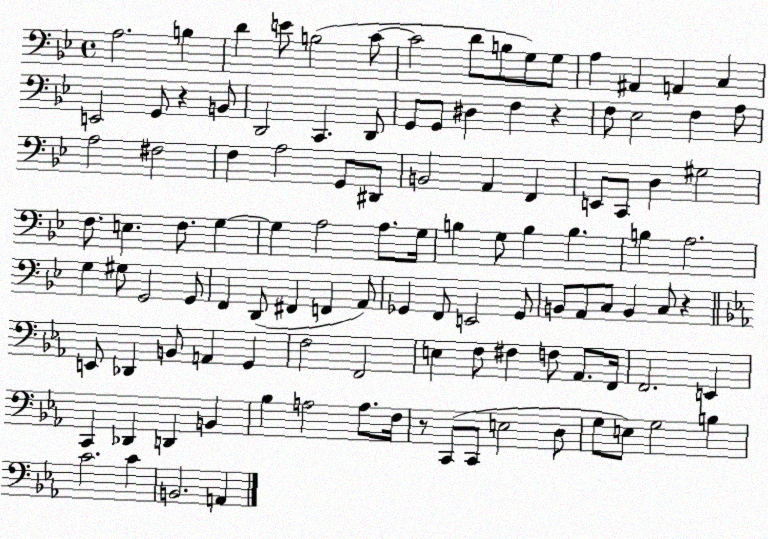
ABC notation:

X:1
T:
M:C
L:1/8
K:Bb clef=bass
A,6 =B,2 | D2 =E (=B,4 C- | C4 D =B, G,) G, | A,2 ^A,,2 =A,,2 C,2 |
=E,,4 G,, z2 =B,, | D,,4 C,,3 D,, | G,, G,, ^D,2 F,2 z2 | F, E,4 F,2 A, |
A,4 ^F,4 | F,2 A,4 G,, ^D,, | =B,,4 A,,2 F,,2 | =E,, C,, D,2 ^G,4 |
F,3/2 =E,3 F,3/2 G,2- | G,2 A,4 A,3/2 G,/2 | =B,2 G, =B,2 =B,3 | =B,2 A,6 |
G,2 ^G, =G,,4 =G,, | F,,2 (D,, ^F,,2 =F,,2 A,,) | _G,,2 F,, =E,,4 _G,, | =B,, A,, C, =B,,2 C, z2 ||
K:Cm clef=bass
=E,, _D,,2 =B,, =A,,2 G,,2 | F,4 F,,4 | =E,2 F, ^F,2 =F, A,,3/2 =F,,/2 | F,,6 =E,,2 |
C,,2 _D,,2 =D,,2 =B,,2 | B,2 =A,4 =A,3/2 F,/2 | z (C,, C,, =E,4 D, | G, =E,) G,4 =B,2 |
C6 C2 | =B,,6 =A,,2 |]